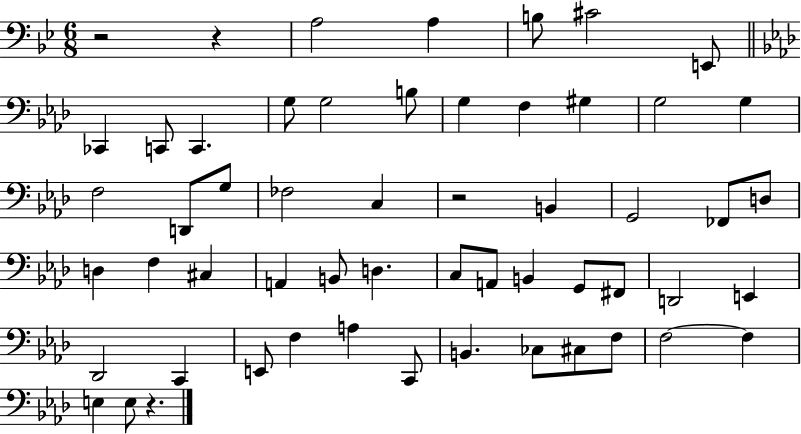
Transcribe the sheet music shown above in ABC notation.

X:1
T:
M:6/8
L:1/8
K:Bb clef=bass
z4 z2 | A,4 A,2 | =B, ^C4 =E,, ||
K:Fm clef=bass
_C,,2 =C,, =C,,3 | G, G,4 =B, | G,2 F,2 ^G,2 | G,4 G,2 |
F,4 =D,, G, | _F,4 C,2 | z4 =B,,2 | G,,4 _F,, =D, |
=D,2 F,2 ^C,2 | =A,,2 =B,, =D,3 | C, =A,, =B,,2 G,, ^F,, | =D,,4 =E,,2 |
D,,4 C,,2 | =E,, F,2 =A,2 C,, | =B,,3 _C, ^C, F, | F,4- F,2 |
=E,2 =E, z3 |]